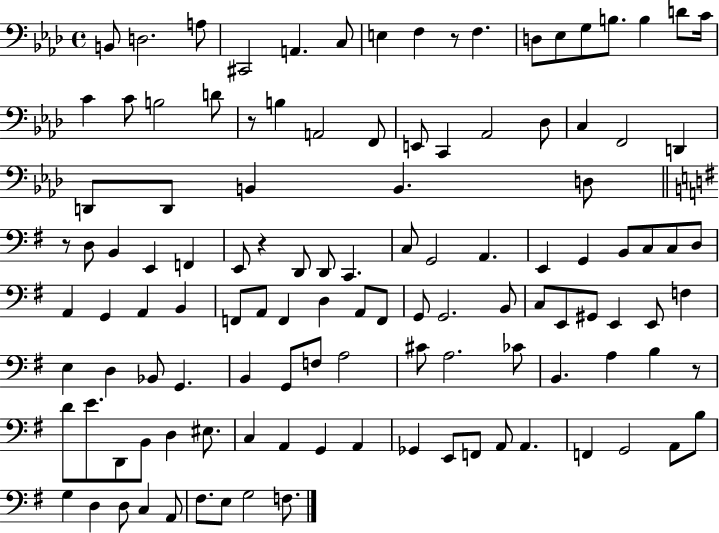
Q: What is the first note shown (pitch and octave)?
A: B2